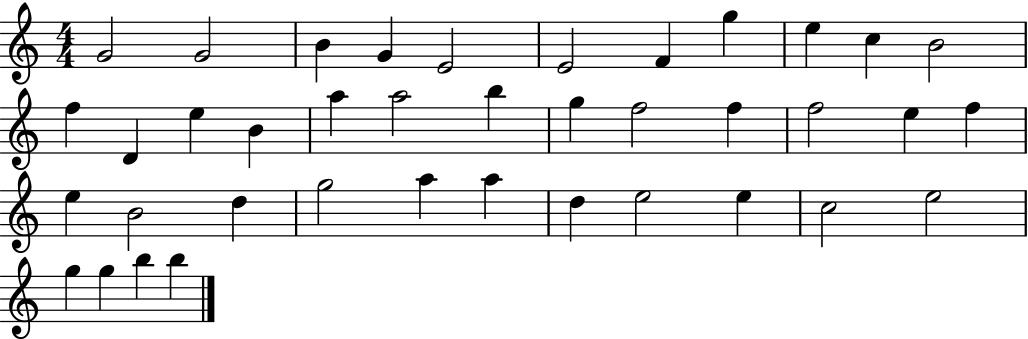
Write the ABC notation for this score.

X:1
T:
M:4/4
L:1/8
K:C
G4 G4 | B2 G2 E4 | E4 F2 g2 | e2 c2 B4 |
f2 D2 e2 B2 | a2 a4 b2 | g2 f4 f2 | f4 e2 f2 |
e2 B4 d2 | g4 a2 a2 | d2 e4 e2 | c4 e4 |
g2 g2 b2 b2 |]